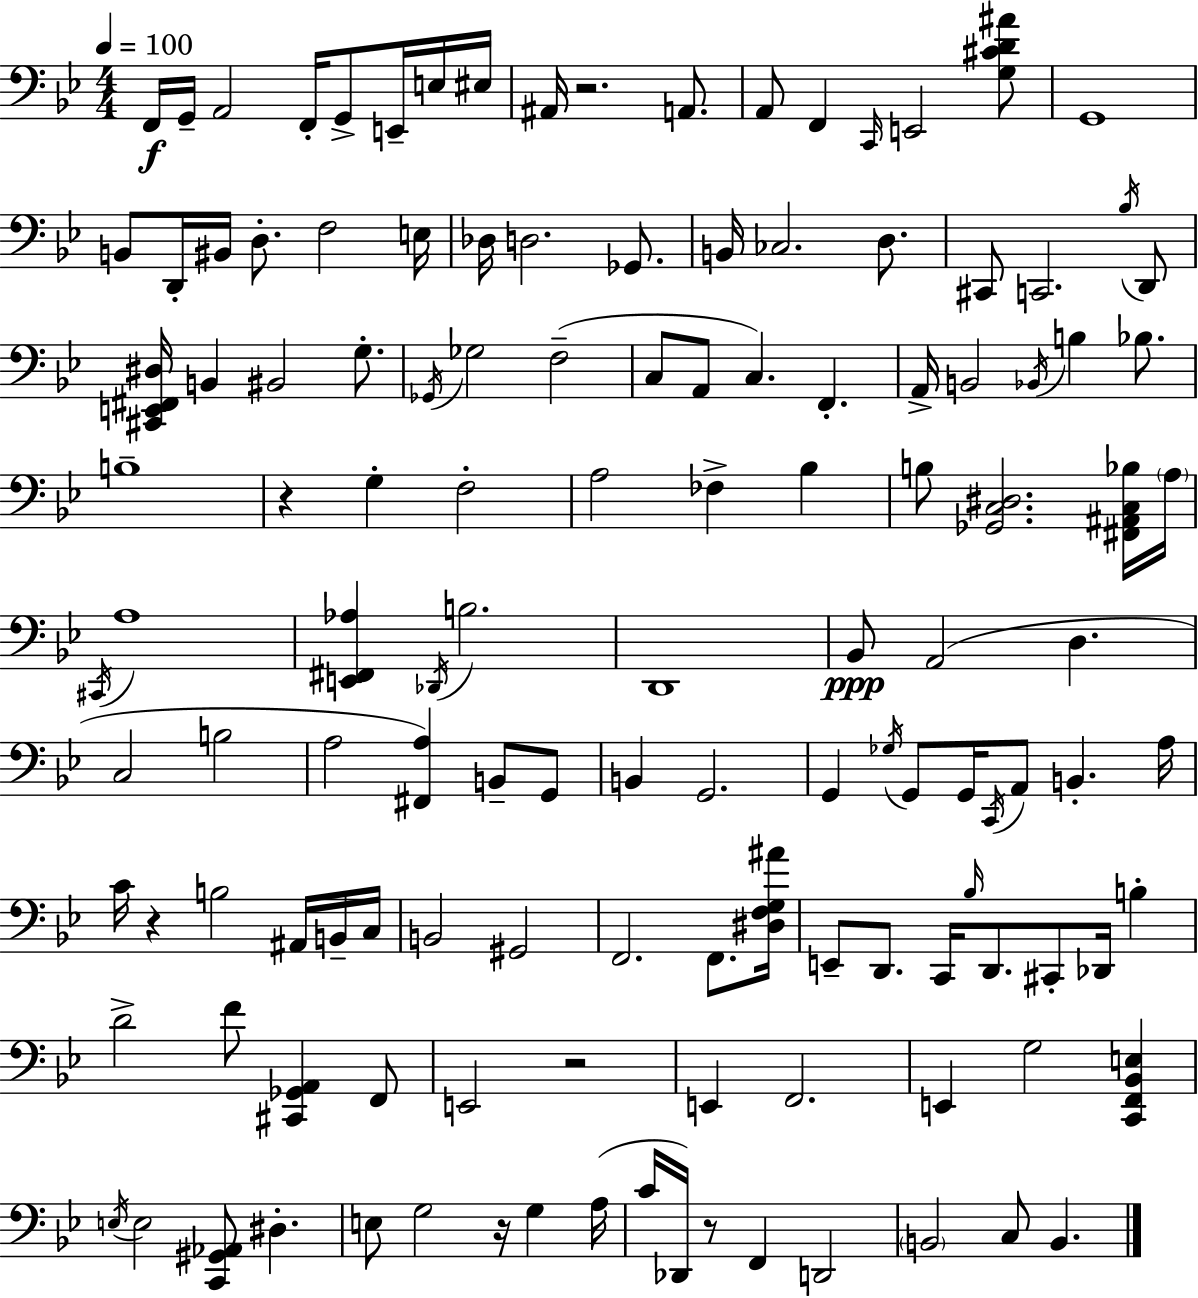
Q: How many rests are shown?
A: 6